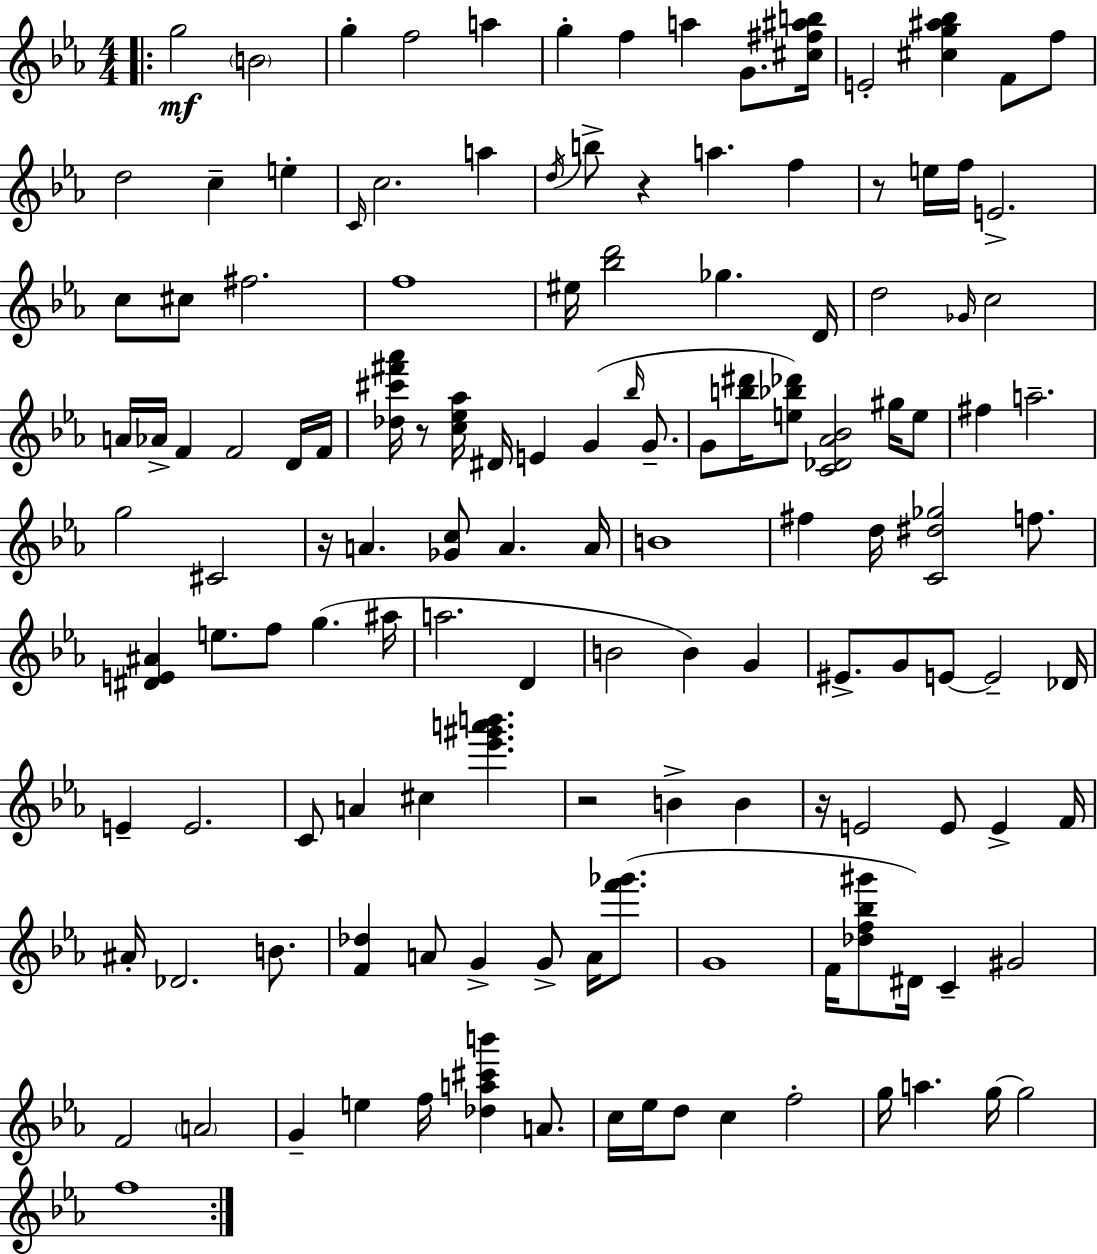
{
  \clef treble
  \numericTimeSignature
  \time 4/4
  \key c \minor
  \repeat volta 2 { \bar ".|:" g''2\mf \parenthesize b'2 | g''4-. f''2 a''4 | g''4-. f''4 a''4 g'8. <cis'' fis'' ais'' b''>16 | e'2-. <cis'' g'' ais'' bes''>4 f'8 f''8 | \break d''2 c''4-- e''4-. | \grace { c'16 } c''2. a''4 | \acciaccatura { d''16 } b''8-> r4 a''4. f''4 | r8 e''16 f''16 e'2.-> | \break c''8 cis''8 fis''2. | f''1 | eis''16 <bes'' d'''>2 ges''4. d'16 | d''2 \grace { ges'16 } c''2 | \break a'16 aes'16-> f'4 f'2 d'16 f'16 | <des'' cis''' fis''' aes'''>16 r8 <c'' ees'' aes''>16 dis'16 e'4 g'4( \grace { bes''16 } g'8.-- | g'8 <b'' dis'''>16 <e'' bes'' des'''>8) <c' des' aes' bes'>2 gis''16 e''8 | fis''4 a''2.-- | \break g''2 cis'2 | r16 a'4. <ges' c''>8 a'4. a'16 | b'1 | fis''4 d''16 <c' dis'' ges''>2 f''8. | \break <dis' e' ais'>4 e''8. f''8 g''4.( ais''16 | a''2. d'4 | b'2 b'4) g'4 | eis'8.-> g'8 e'8~ e'2-- des'16 | \break e'4-- e'2. | c'8 a'4 cis''4 <ees''' gis''' a''' b'''>4. | r2 b'4-> b'4 | r16 e'2 e'8 e'4-> f'16 | \break ais'16-. des'2. b'8. | <f' des''>4 a'8 g'4-> g'8-> a'16 <f''' ges'''>8.( | g'1 | f'16 <des'' f'' bes'' gis'''>8 dis'16) c'4-- gis'2 | \break f'2 \parenthesize a'2 | g'4-- e''4 f''16 <des'' a'' cis''' b'''>4 a'8. | c''16 ees''16 d''8 c''4 f''2-. | g''16 a''4. g''16~ g''2 | \break f''1 | }
}